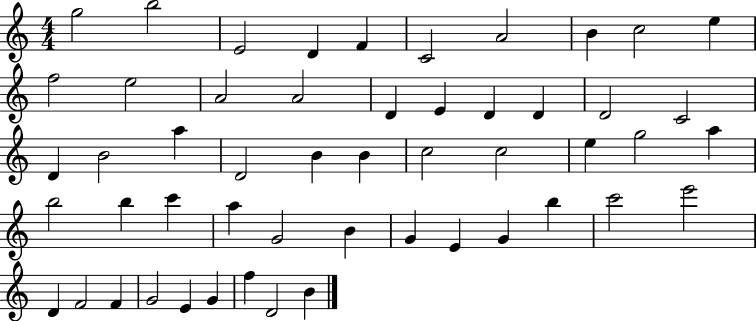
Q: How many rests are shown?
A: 0